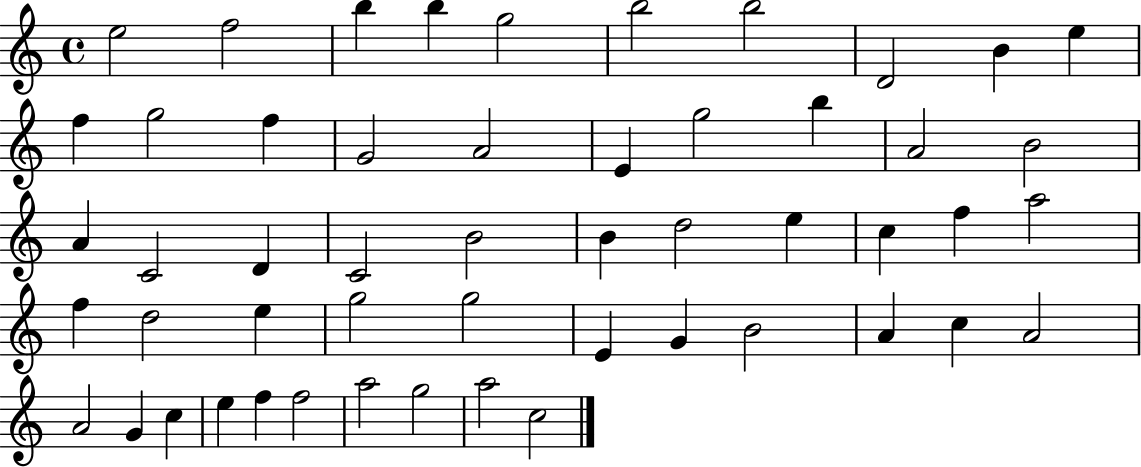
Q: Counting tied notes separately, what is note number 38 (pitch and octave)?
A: G4